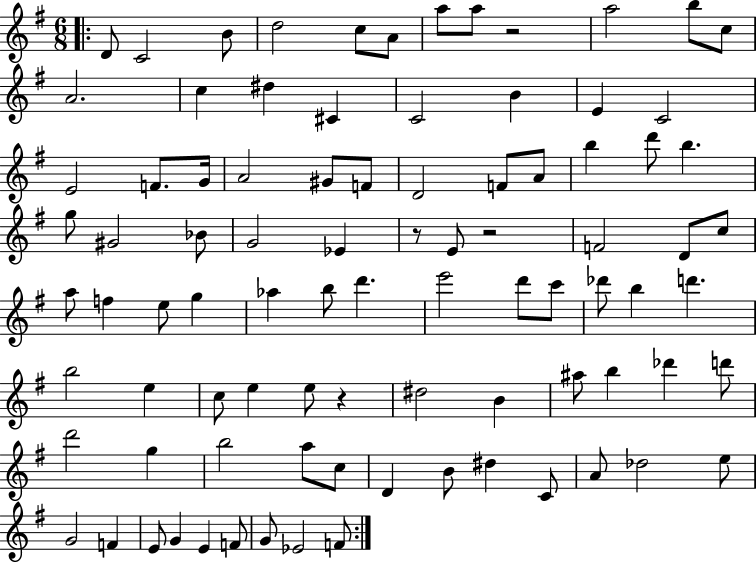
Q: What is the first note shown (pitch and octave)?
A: D4